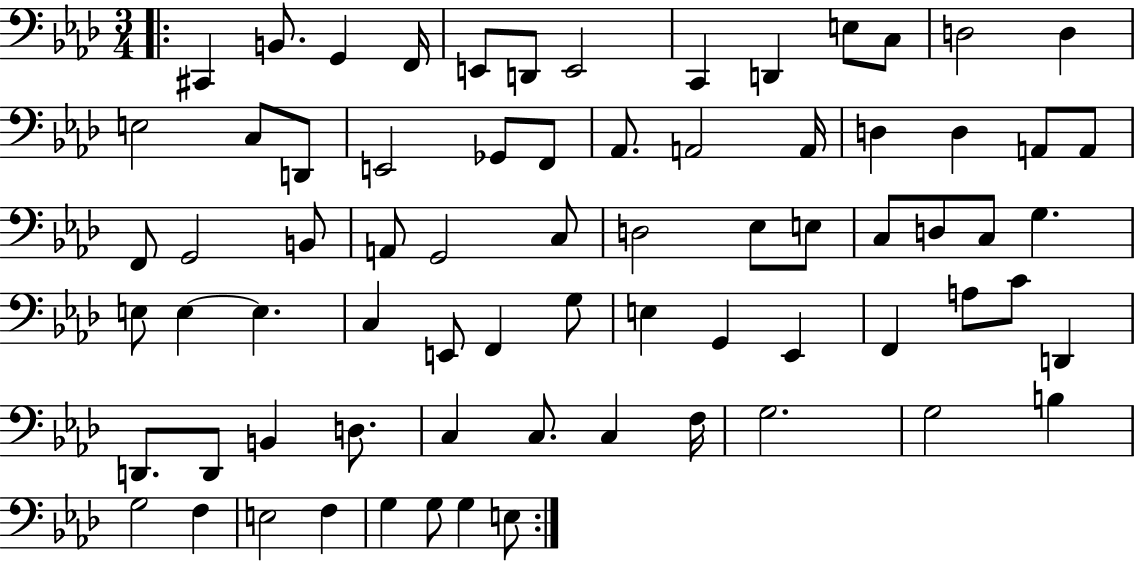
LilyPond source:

{
  \clef bass
  \numericTimeSignature
  \time 3/4
  \key aes \major
  \repeat volta 2 { \bar ".|:" cis,4 b,8. g,4 f,16 | e,8 d,8 e,2 | c,4 d,4 e8 c8 | d2 d4 | \break e2 c8 d,8 | e,2 ges,8 f,8 | aes,8. a,2 a,16 | d4 d4 a,8 a,8 | \break f,8 g,2 b,8 | a,8 g,2 c8 | d2 ees8 e8 | c8 d8 c8 g4. | \break e8 e4~ e4. | c4 e,8 f,4 g8 | e4 g,4 ees,4 | f,4 a8 c'8 d,4 | \break d,8. d,8 b,4 d8. | c4 c8. c4 f16 | g2. | g2 b4 | \break g2 f4 | e2 f4 | g4 g8 g4 e8 | }
}